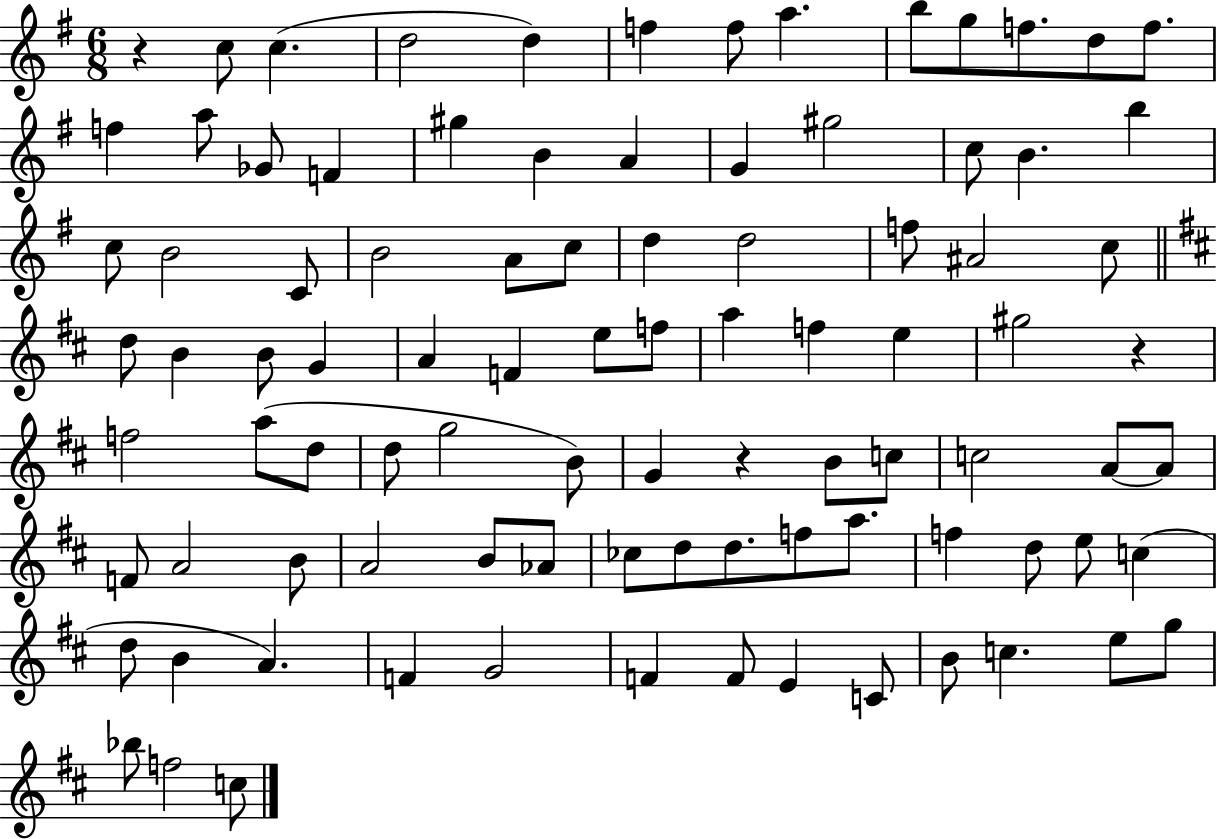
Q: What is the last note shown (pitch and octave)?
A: C5